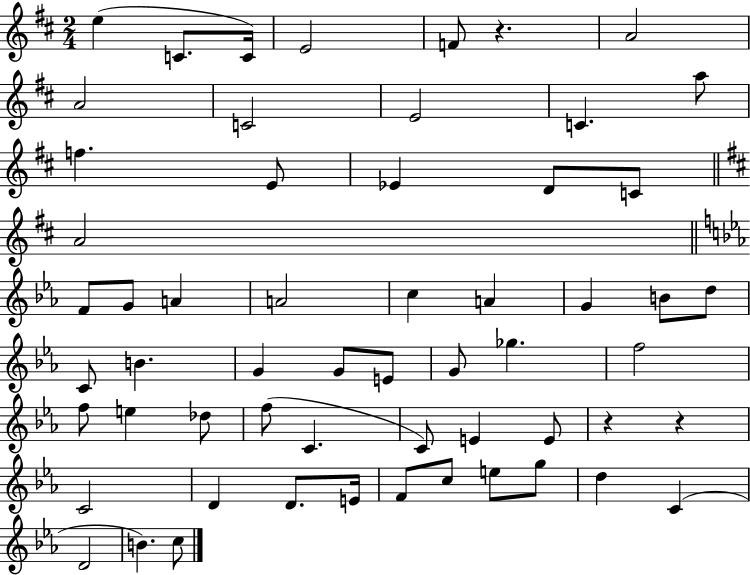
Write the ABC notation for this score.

X:1
T:
M:2/4
L:1/8
K:D
(e2 =C3/2 =C/2) | E4 | =F z3 | A4 |
A4 | =C4 | E4 | =C3 a |
=f3 E | _E2 D =C ||
K:D
A4 ||
K:Cm
F G =A2 | =A4 | c2 =A2 | G2 =B d |
C =B3 | G2 G =E | G _g3 | f4 |
f =e2 _d | (f C3 | C) =E2 =E | z2 z2 |
C4 | D2 D3/2 =E/2 | F c =e g | d2 (C2 |
D4 | =B3) c |]